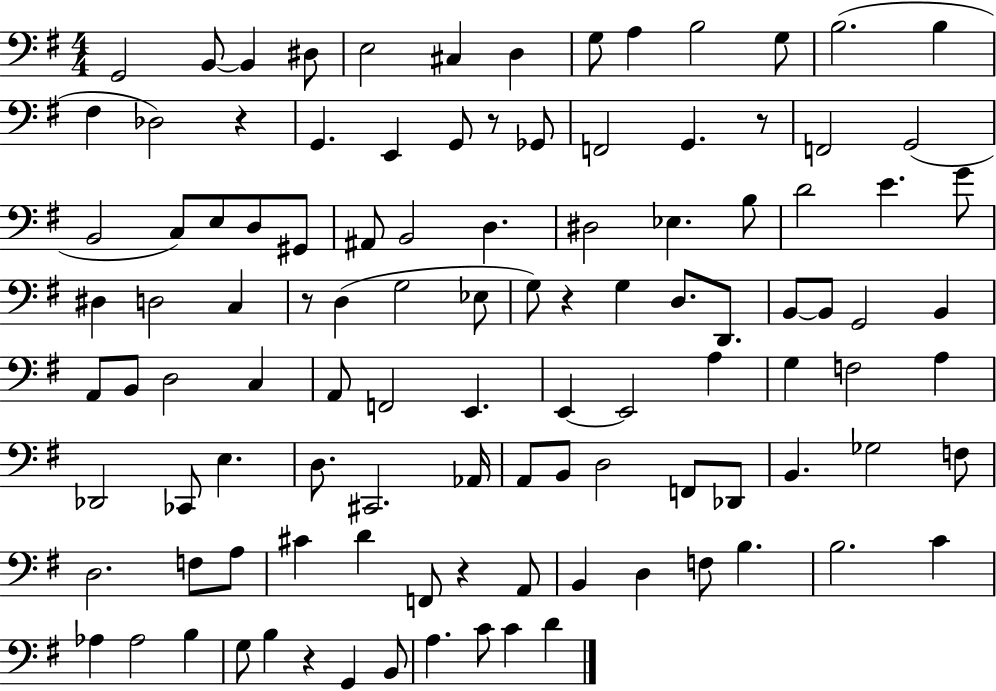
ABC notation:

X:1
T:
M:4/4
L:1/8
K:G clef=bass
G,,4 B,,- B,,2 ^D, | E,4 ^C,2 D,2 | G, A,2 B,4 G, | (B,6 B,2 |
F,2 _D,4) z2 | G,,3 E,,2 G,, z _G,, | =F,,4 G,,3 z | =F,,4 (G,,4 |
B,,4 C,) E, D, ^G,, | ^A,, B,,4 D,3 | ^D,4 _E,3 B, | D4 E3 G |
^D,2 =D,4 C,2 | z (D,2 G,4 _E, | G,) z2 G,2 D,3/2 D,,3/2 | B,,- B,, G,,4 B,,2 |
A,, B,, D,4 C,2 | A,, =F,,4 E,,3 | E,,2- E,,4 A,2 | G,2 =F,4 A,2 |
_D,,4 _C,, E,3 | D,3/2 ^C,,6 _A,,/2 | A,, B,, D,4 =F,, _D,, | B,,3 _G,4 =F, |
D,6 =F, A, | ^C2 D2 =F,, z2 A,, | B,,2 D,2 =F, B,3 | B,6 C2 |
_A,2 _A,4 B,2 | G, B,2 z2 G,,2 B,, | A,3 C C2 D2 |]